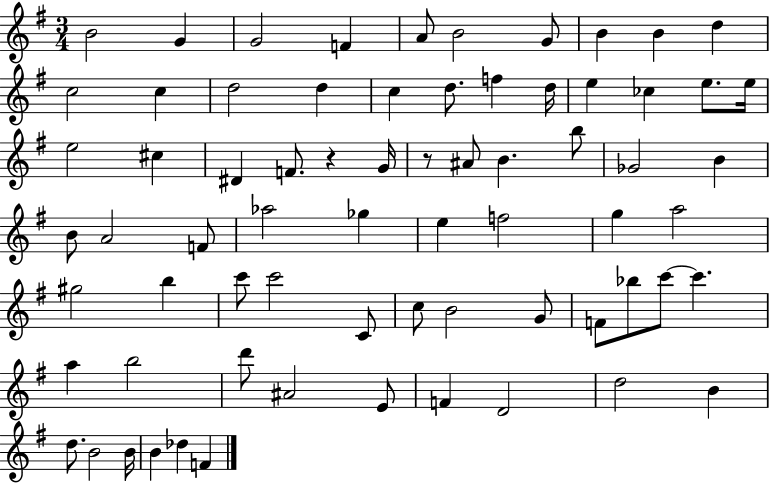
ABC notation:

X:1
T:
M:3/4
L:1/8
K:G
B4 G2 | G4 =F2 | A B4 G | B2 B2 d2 |
c4 c2 | d4 d2 | c2 d3/2 =f2 d/2 | e2 _c2 e3/2 e/2 |
e4 ^c2 | ^D2 =F3/2 z2 G/2 | z ^A B3 b | _G4 B2 |
B A4 =F | _a4 _g2 | e2 =f4 | g2 a4 |
^g4 b2 | c' c'4 C | c B4 G | =F _b c'- c'3 |
a2 b4 | d' ^A4 E | =F2 D4 | d4 B2 |
d3/2 B4 B/2 | B2 _d2 =F2 |]